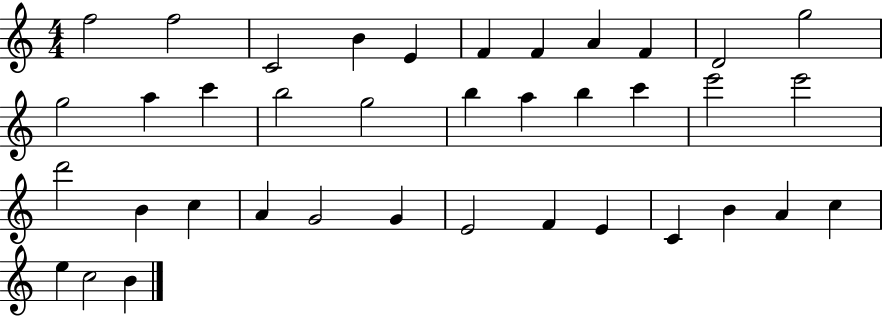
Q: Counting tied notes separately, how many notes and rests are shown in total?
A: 38